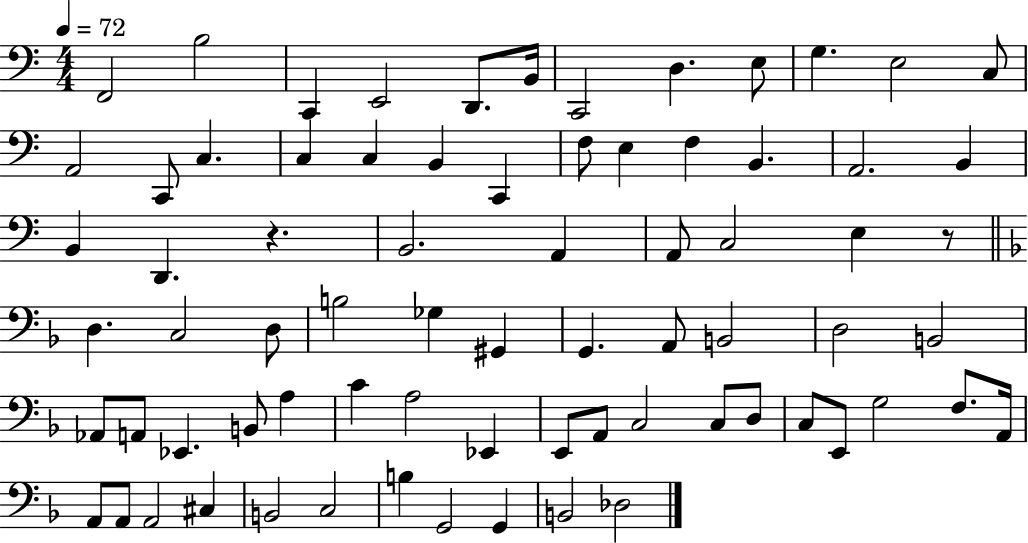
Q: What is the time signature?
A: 4/4